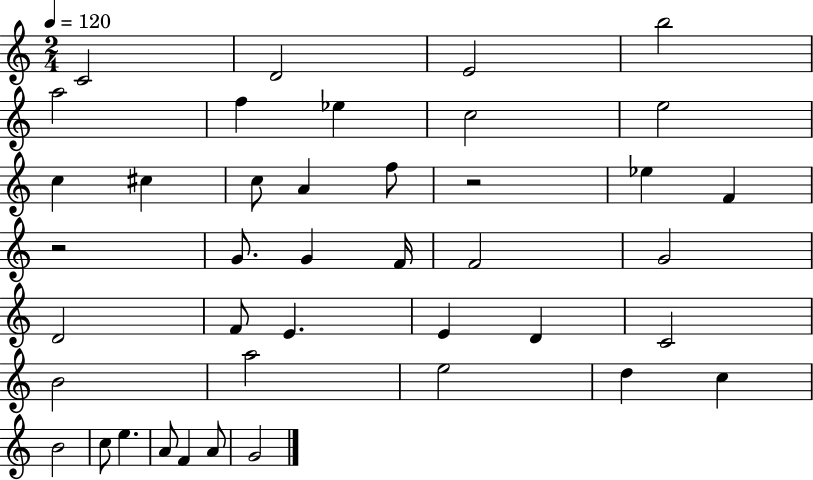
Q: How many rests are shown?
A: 2